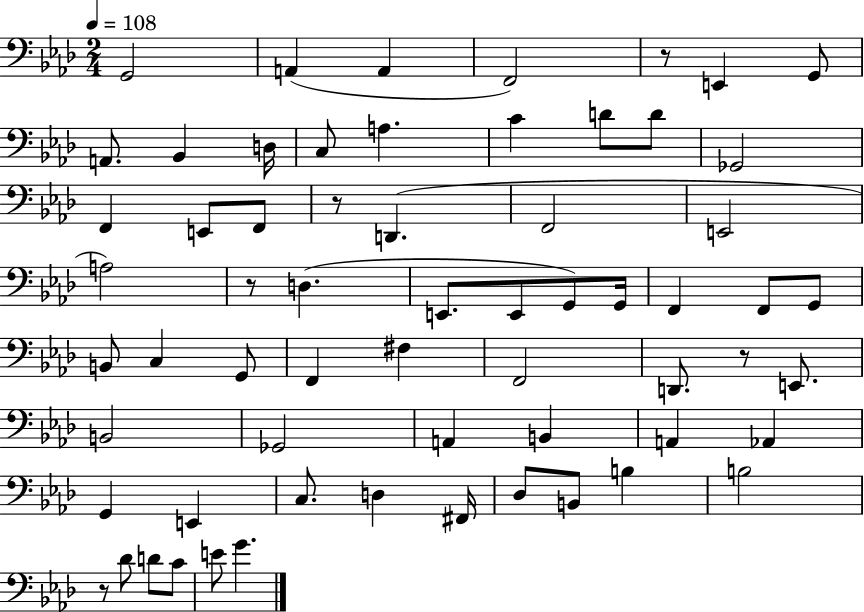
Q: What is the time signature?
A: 2/4